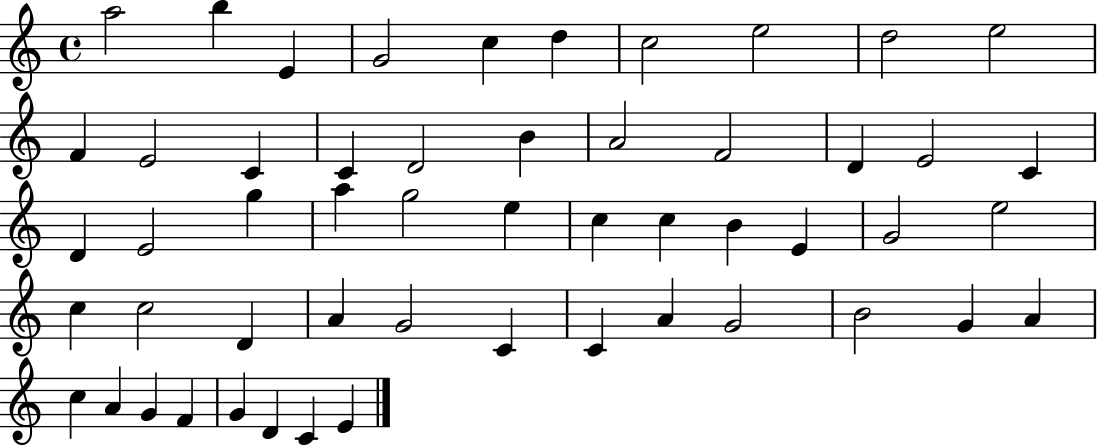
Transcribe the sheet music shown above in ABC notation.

X:1
T:
M:C
L:1/8
K:C
a4 b2 E2 | G4 c2 d2 | c4 e4 | d4 e4 |
F2 E4 C2 | C2 D4 B2 | A4 F4 | D2 E4 C2 |
D2 E4 g2 | a2 g4 e2 | c2 c2 B2 E2 | G4 e4 |
c2 c4 D2 | A2 G4 C2 | C2 A2 G4 | B4 G2 A2 |
c2 A2 G2 F2 | G2 D2 C2 E2 |]